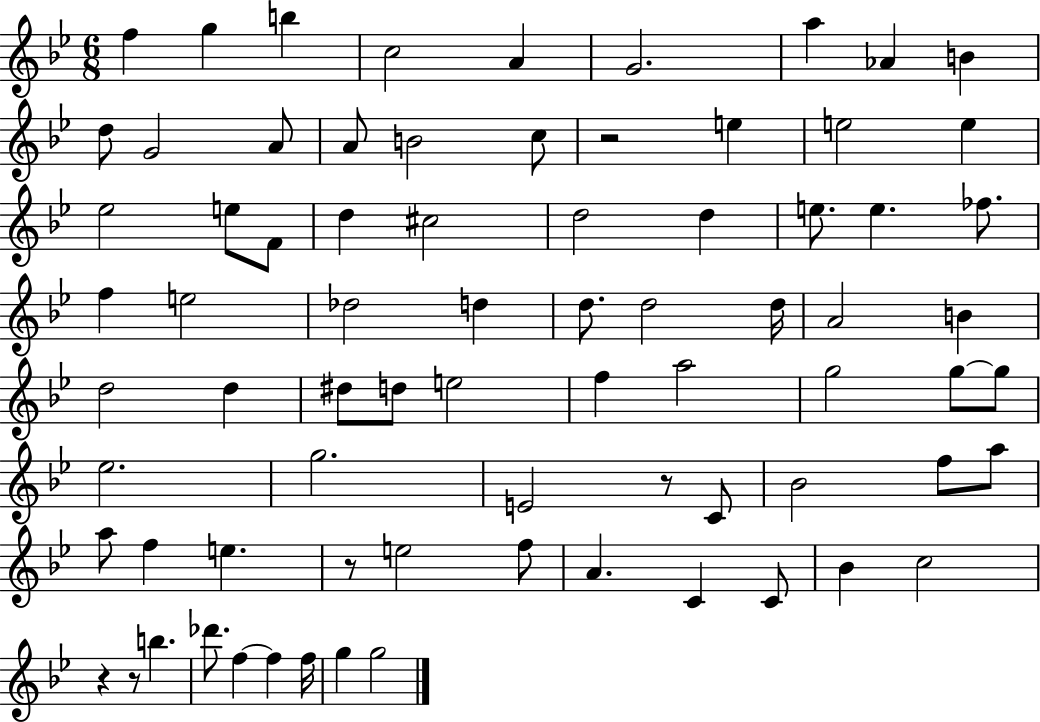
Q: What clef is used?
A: treble